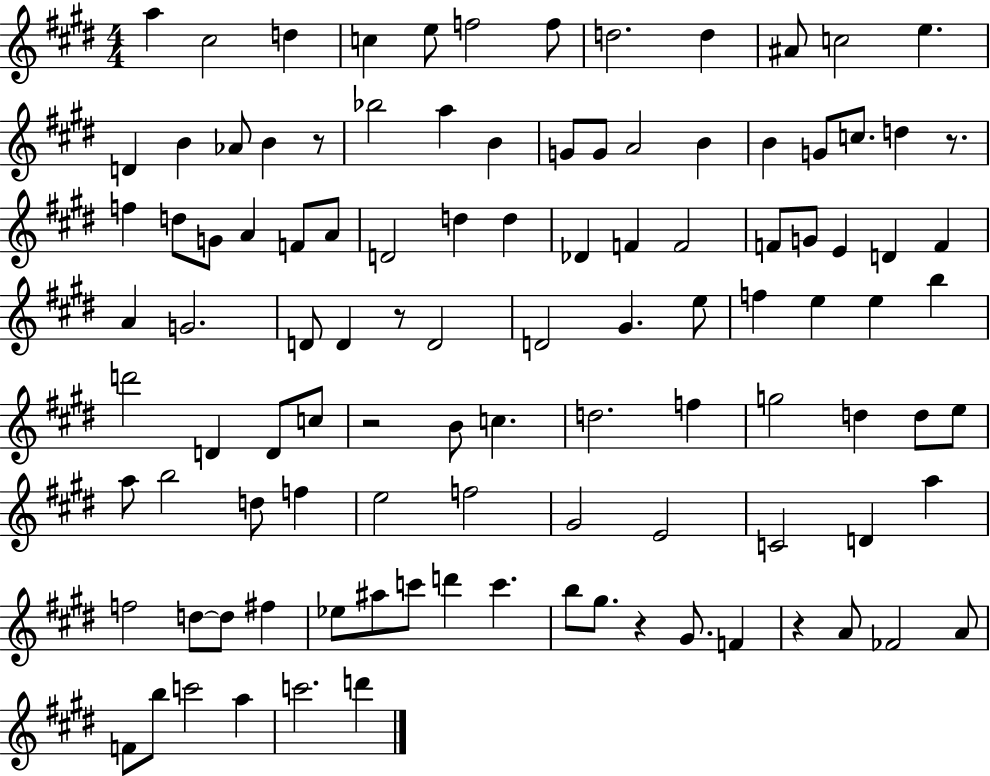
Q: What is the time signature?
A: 4/4